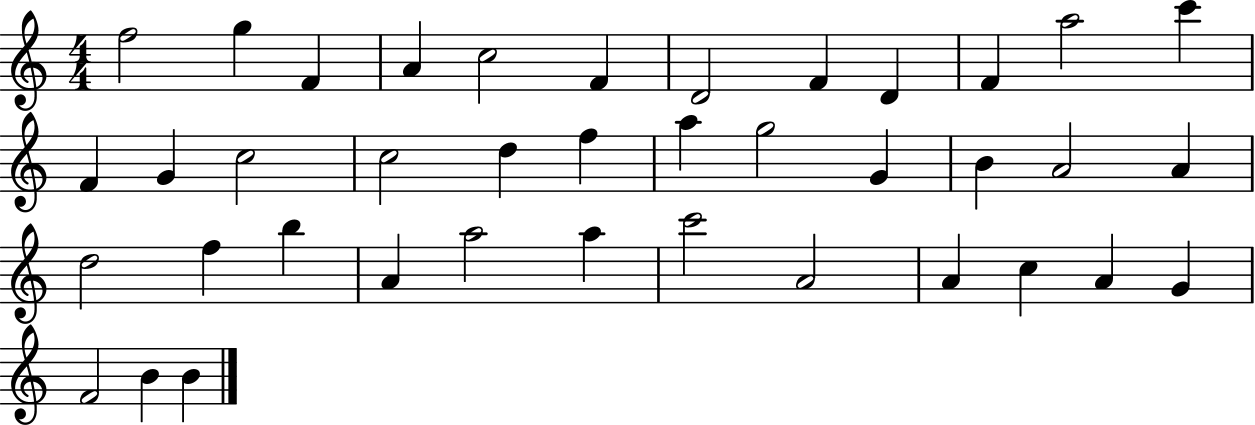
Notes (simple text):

F5/h G5/q F4/q A4/q C5/h F4/q D4/h F4/q D4/q F4/q A5/h C6/q F4/q G4/q C5/h C5/h D5/q F5/q A5/q G5/h G4/q B4/q A4/h A4/q D5/h F5/q B5/q A4/q A5/h A5/q C6/h A4/h A4/q C5/q A4/q G4/q F4/h B4/q B4/q